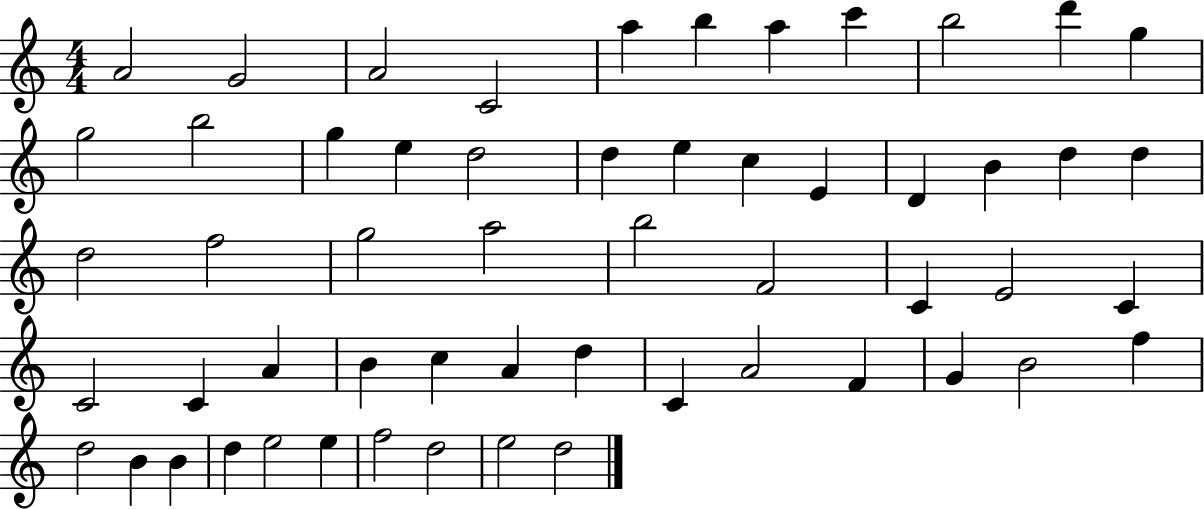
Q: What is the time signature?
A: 4/4